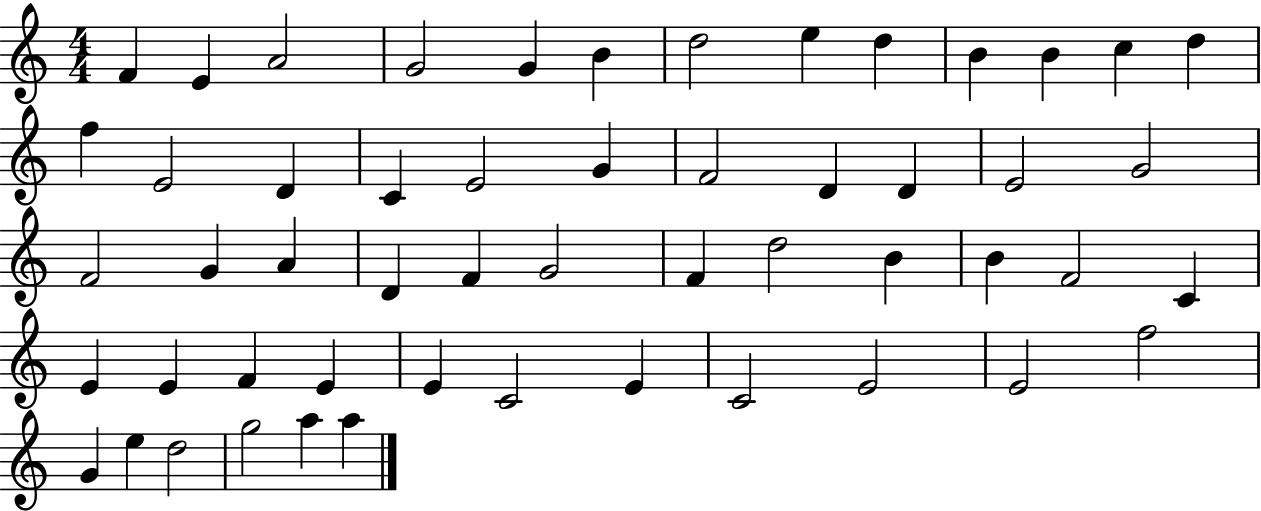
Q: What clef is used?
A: treble